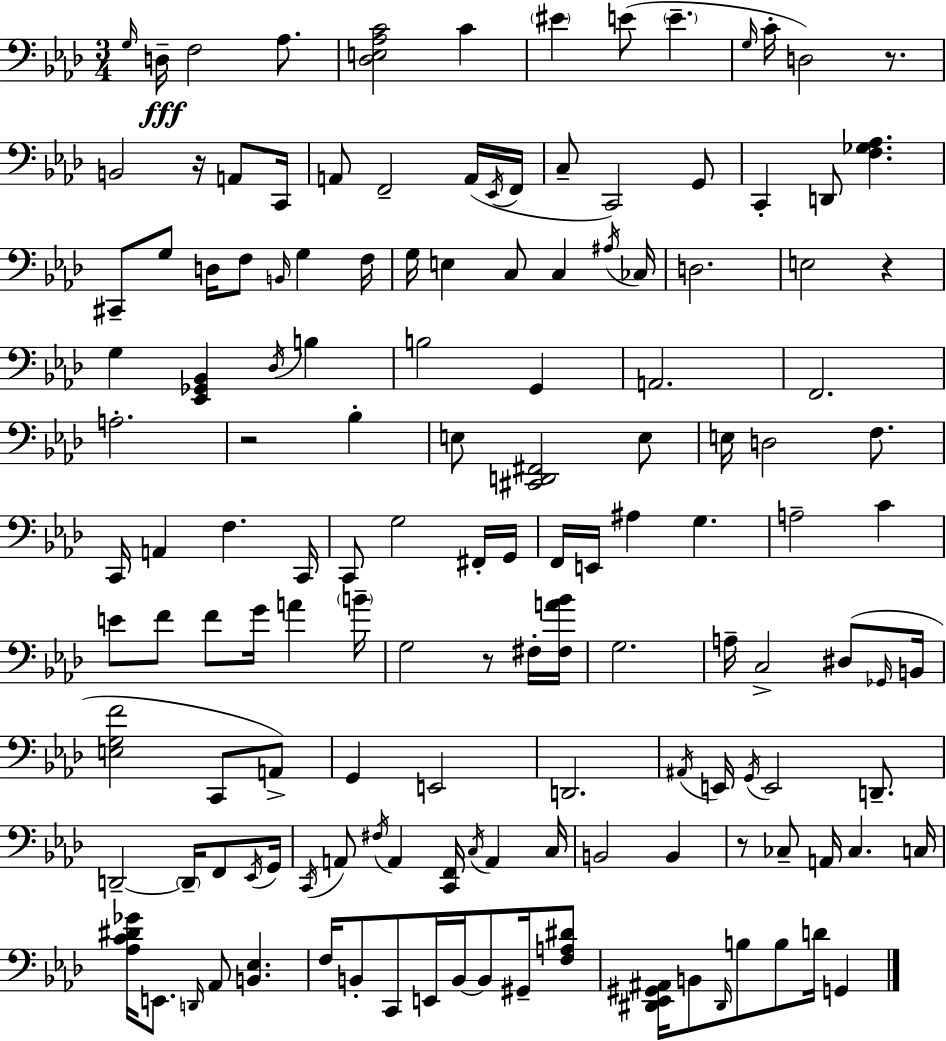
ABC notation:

X:1
T:
M:3/4
L:1/8
K:Fm clef=bass
{G,/2} !fff!!tenuto!=D,/2 F,4 A,3/2 | [D,=E,A,C]4 C2 | ^E2 (=E !tenuto!=E3 | {G,/2} .C/2 =D,4) z3/2 |
=B,,4 z/2 =A,, C,,/2 | =A,, !tenuto!F,,4 (=A,,/2 {/E,,/2} F,,/2 | !tenuto!C, C,,4) G,, | .C,,2 =D,, [F,_G,A,]3 |
!tenuto!^C,, G, =D,/2 F, {=B,,/2} G,2 F,/2 | G,/2 =E,2 C, C,2 {/^A,/2} _C,/2 | =D,6 | =E,4 z2 |
G,2 [E,,_G,,B,,]2 {/D,/2} =B,2 | =B,4 G,,2 | =A,,6 | F,,6 |
.=A,6 | z4 .B,2 | =E, [^C,,=D,,^F,,]4 =E, | =E,/2 =D,4 F,3/2 |
C,,/2 =A,,2 F,3 C,,/2 | C,, G,4 .^F,,/2 G,,/2 | F,,/2 =E,,/2 ^A,2 G,3 | !tenuto!=A,4 C2 |
=E F F G/2 =A2 !tenuto!=B/2 | G,4 z .^F,/2 [^F,=AB]/2 | G,6 | !tenuto!=A,/2 !accent!C,4 (^D, {_G,,/2} =B,,/2 |
[=E,G,F]4 C,, !accent!=A,,) | G,,2 =E,,4 | =D,,6 | {/^A,,/2} =E,,/2 {/G,,/2} =E,,4 !tenuto!=D,,3/2 |
!tenuto!=D,,4- !tenuto!=D,,/2 F,, {/E,,/2} G,,/2 | {/C,,/2} =A,, {/^F,/2} =A,,2 [C,,=F,,]/2 {/C,/2} =A,,2 C,/2 | =B,,4 =B,,2 | z !tenuto!_C, =A,,/2 _C,3 =C,/2 |
[A,C^D_G]/2 =E,,3/2 {=D,,/2} A,, [=B,,_E,]3 | F,/2 .=B,, C,, =E,,/2 =B,,/2- =B,, !tenuto!^G,,/2 [F,=A,^D] | [^D,,E,,^G,,^A,,]/2 =B,, {^D,,/2} =B, =B, =D/2 =G,,2 |]